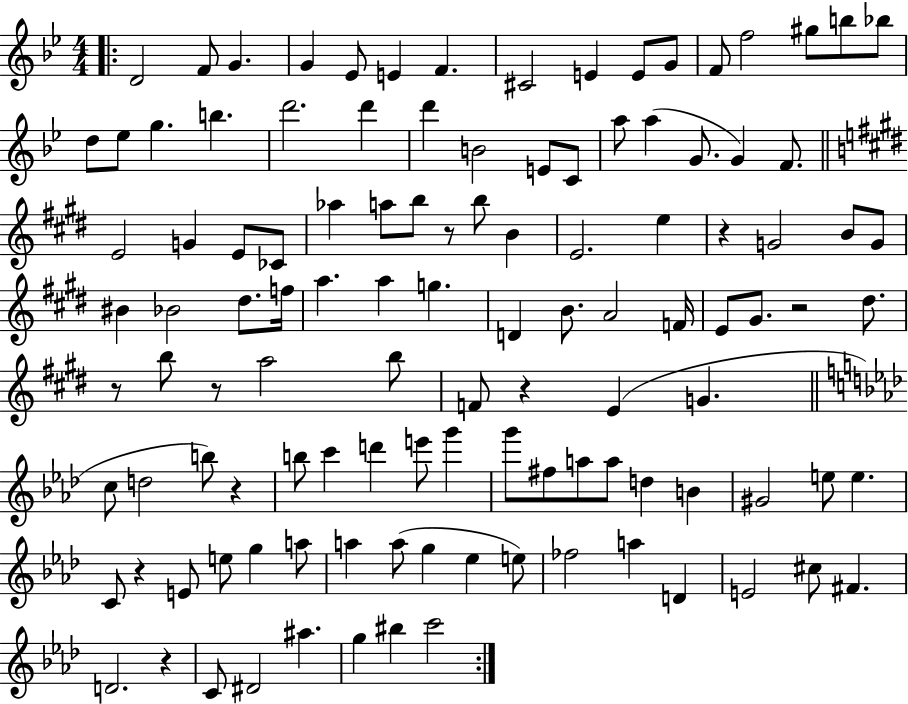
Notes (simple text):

D4/h F4/e G4/q. G4/q Eb4/e E4/q F4/q. C#4/h E4/q E4/e G4/e F4/e F5/h G#5/e B5/e Bb5/e D5/e Eb5/e G5/q. B5/q. D6/h. D6/q D6/q B4/h E4/e C4/e A5/e A5/q G4/e. G4/q F4/e. E4/h G4/q E4/e Cb4/e Ab5/q A5/e B5/e R/e B5/e B4/q E4/h. E5/q R/q G4/h B4/e G4/e B#4/q Bb4/h D#5/e. F5/s A5/q. A5/q G5/q. D4/q B4/e. A4/h F4/s E4/e G#4/e. R/h D#5/e. R/e B5/e R/e A5/h B5/e F4/e R/q E4/q G4/q. C5/e D5/h B5/e R/q B5/e C6/q D6/q E6/e G6/q G6/e F#5/e A5/e A5/e D5/q B4/q G#4/h E5/e E5/q. C4/e R/q E4/e E5/e G5/q A5/e A5/q A5/e G5/q Eb5/q E5/e Fb5/h A5/q D4/q E4/h C#5/e F#4/q. D4/h. R/q C4/e D#4/h A#5/q. G5/q B#5/q C6/h